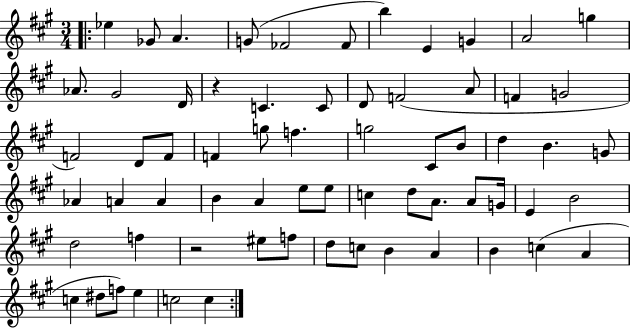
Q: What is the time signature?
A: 3/4